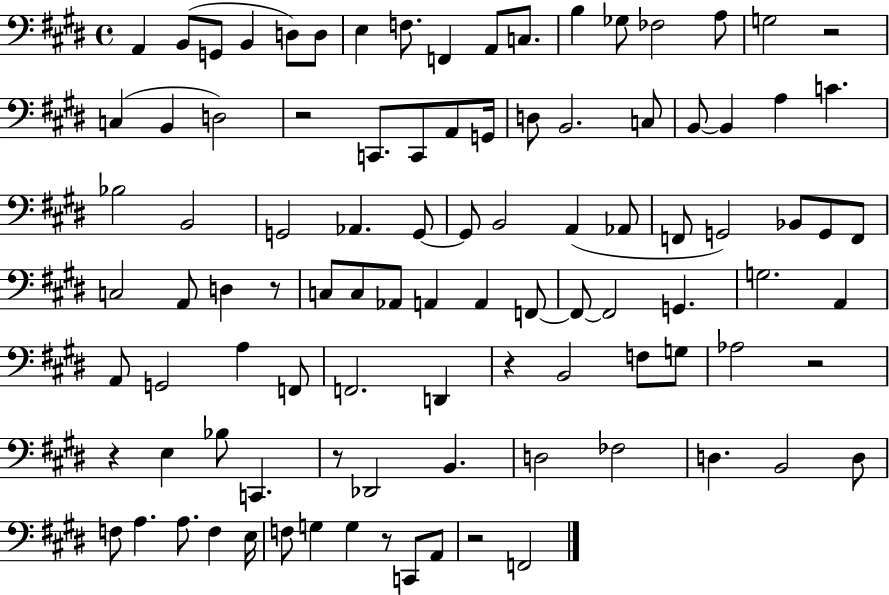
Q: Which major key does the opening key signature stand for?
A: E major